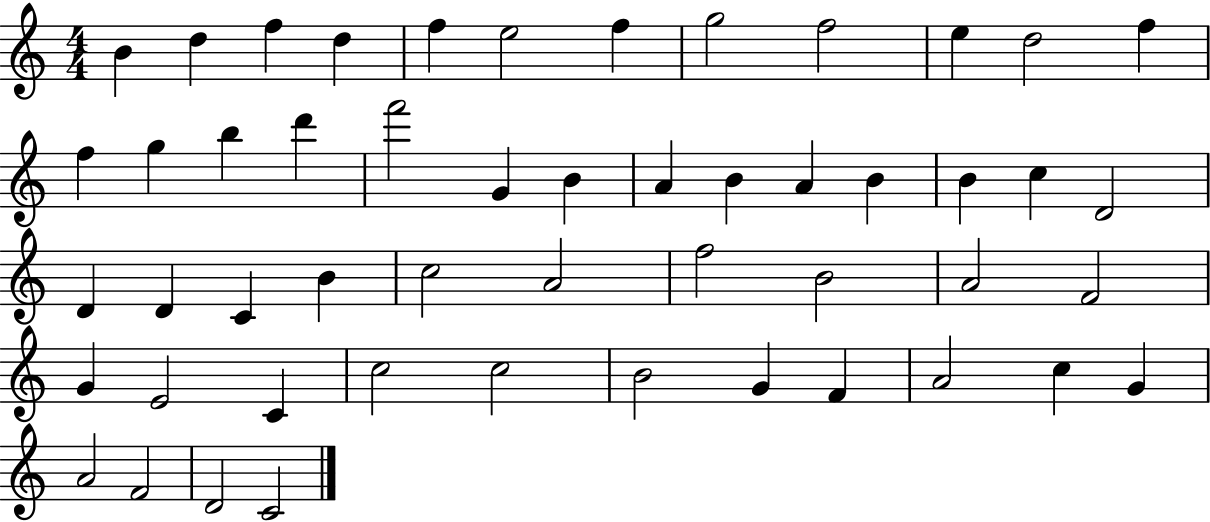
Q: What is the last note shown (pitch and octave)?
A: C4